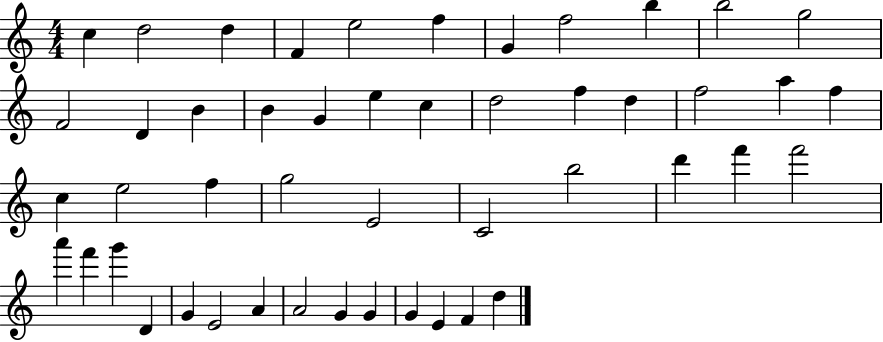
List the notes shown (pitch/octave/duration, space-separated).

C5/q D5/h D5/q F4/q E5/h F5/q G4/q F5/h B5/q B5/h G5/h F4/h D4/q B4/q B4/q G4/q E5/q C5/q D5/h F5/q D5/q F5/h A5/q F5/q C5/q E5/h F5/q G5/h E4/h C4/h B5/h D6/q F6/q F6/h A6/q F6/q G6/q D4/q G4/q E4/h A4/q A4/h G4/q G4/q G4/q E4/q F4/q D5/q